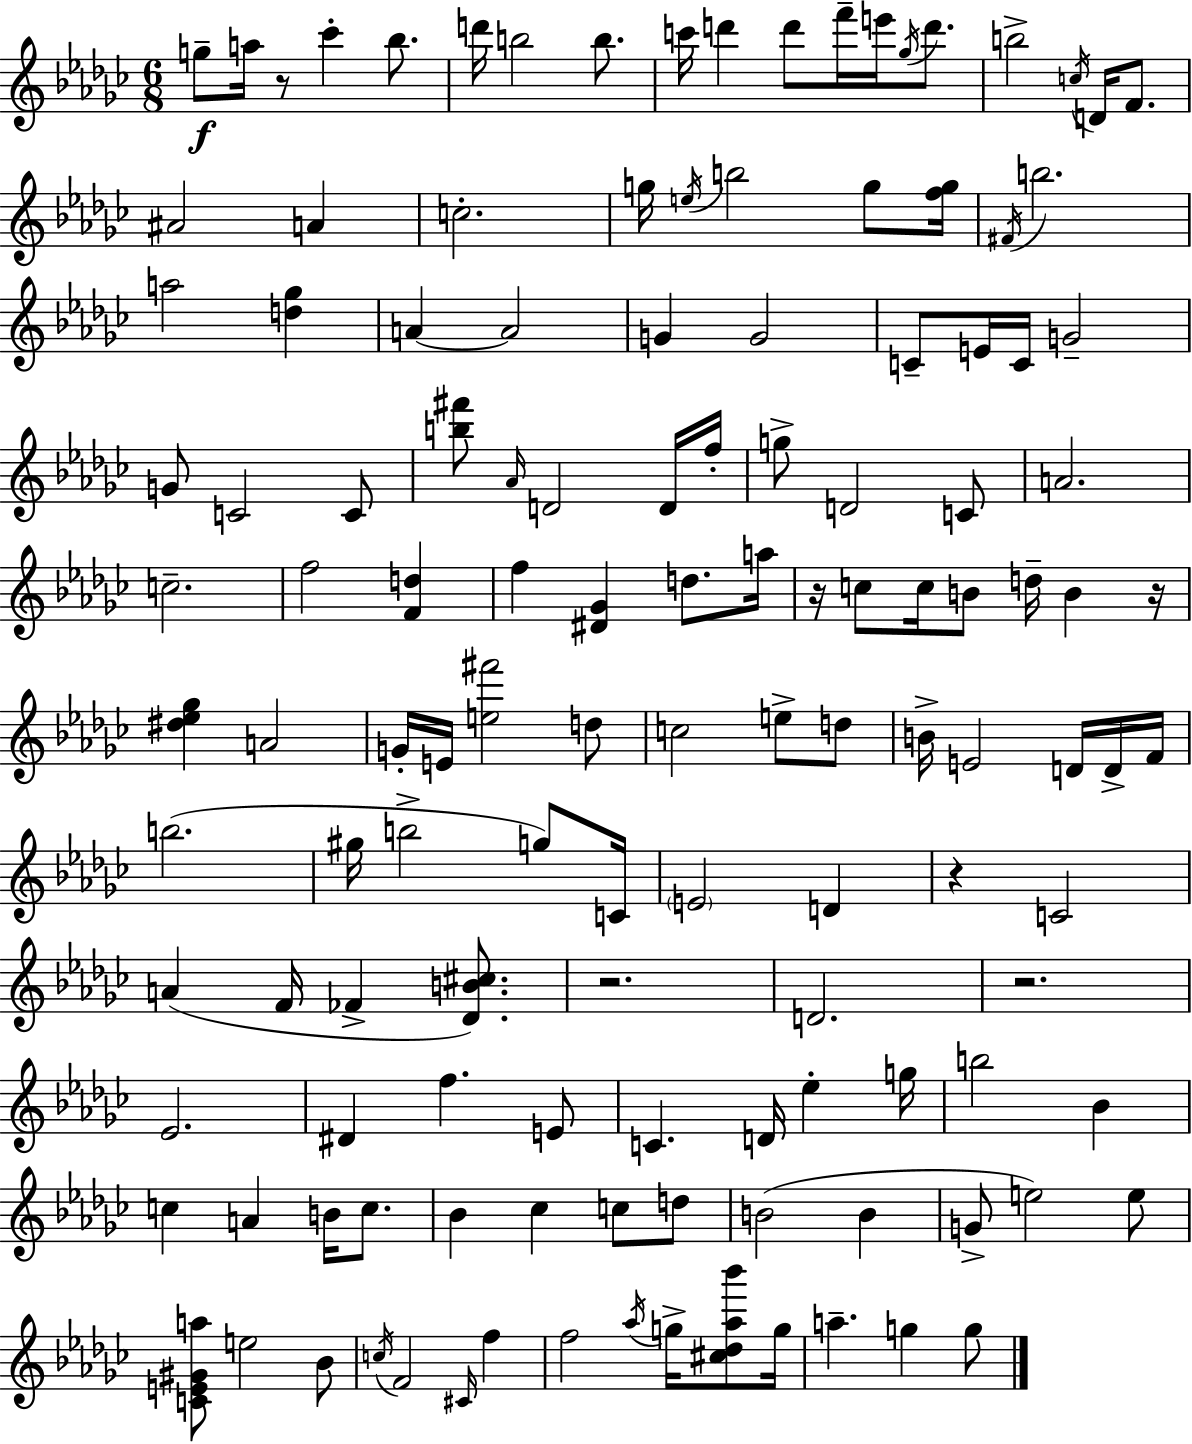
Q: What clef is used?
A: treble